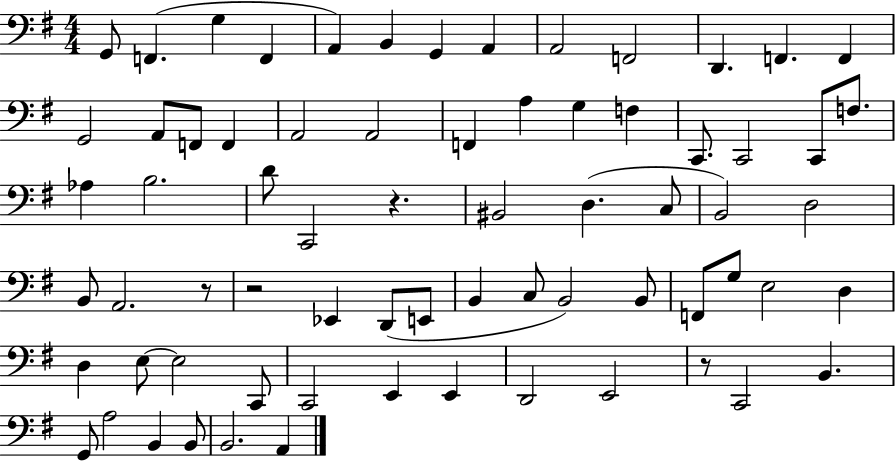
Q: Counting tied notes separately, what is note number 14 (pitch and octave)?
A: G2